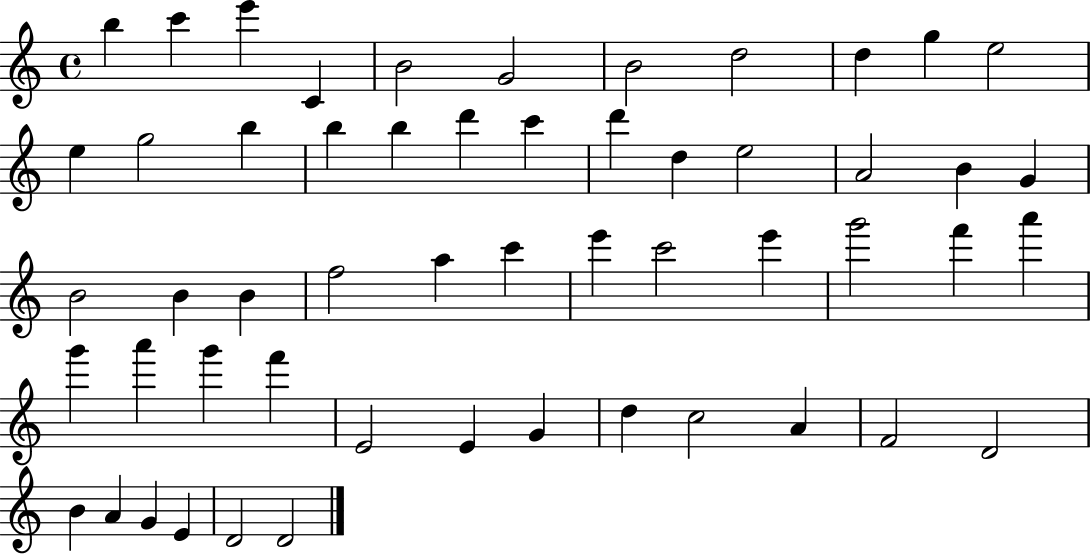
B5/q C6/q E6/q C4/q B4/h G4/h B4/h D5/h D5/q G5/q E5/h E5/q G5/h B5/q B5/q B5/q D6/q C6/q D6/q D5/q E5/h A4/h B4/q G4/q B4/h B4/q B4/q F5/h A5/q C6/q E6/q C6/h E6/q G6/h F6/q A6/q G6/q A6/q G6/q F6/q E4/h E4/q G4/q D5/q C5/h A4/q F4/h D4/h B4/q A4/q G4/q E4/q D4/h D4/h